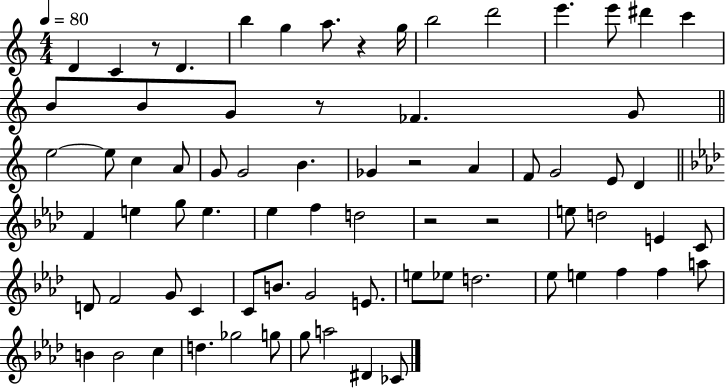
{
  \clef treble
  \numericTimeSignature
  \time 4/4
  \key c \major
  \tempo 4 = 80
  d'4 c'4 r8 d'4. | b''4 g''4 a''8. r4 g''16 | b''2 d'''2 | e'''4. e'''8 dis'''4 c'''4 | \break b'8 b'8 g'8 r8 fes'4. g'8 | \bar "||" \break \key c \major e''2~ e''8 c''4 a'8 | g'8 g'2 b'4. | ges'4 r2 a'4 | f'8 g'2 e'8 d'4 | \break \bar "||" \break \key aes \major f'4 e''4 g''8 e''4. | ees''4 f''4 d''2 | r2 r2 | e''8 d''2 e'4 c'8 | \break d'8 f'2 g'8 c'4 | c'8 b'8. g'2 e'8. | e''8 ees''8 d''2. | ees''8 e''4 f''4 f''4 a''8 | \break b'4 b'2 c''4 | d''4. ges''2 g''8 | g''8 a''2 dis'4 ces'8 | \bar "|."
}